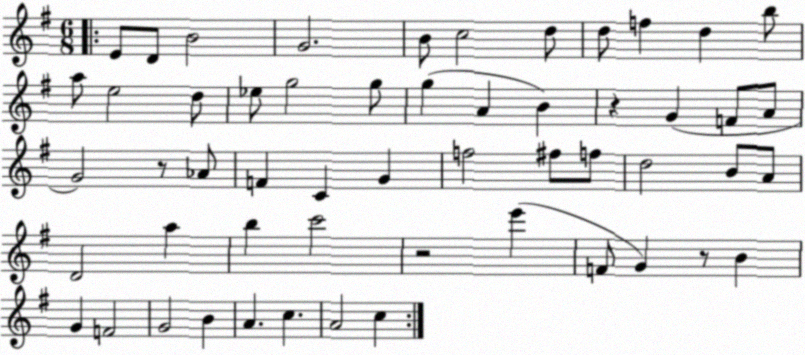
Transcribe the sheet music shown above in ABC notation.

X:1
T:
M:6/8
L:1/8
K:G
|: E D B4 | G6 | B c4 d | d =f2 d2 b |
a e4 d | _e g4 g | (g2 A2 B2) | z2 (G2 =F A |
G4) z _A | =F2 C2 G2 | =f4 ^f =f | d4 B A |
D4 a2 | b2 c'4 | z4 (e'2 | =F G2) z B2 |
G2 =F4 | G4 B2 | A3 c3 | A4 c2 :|